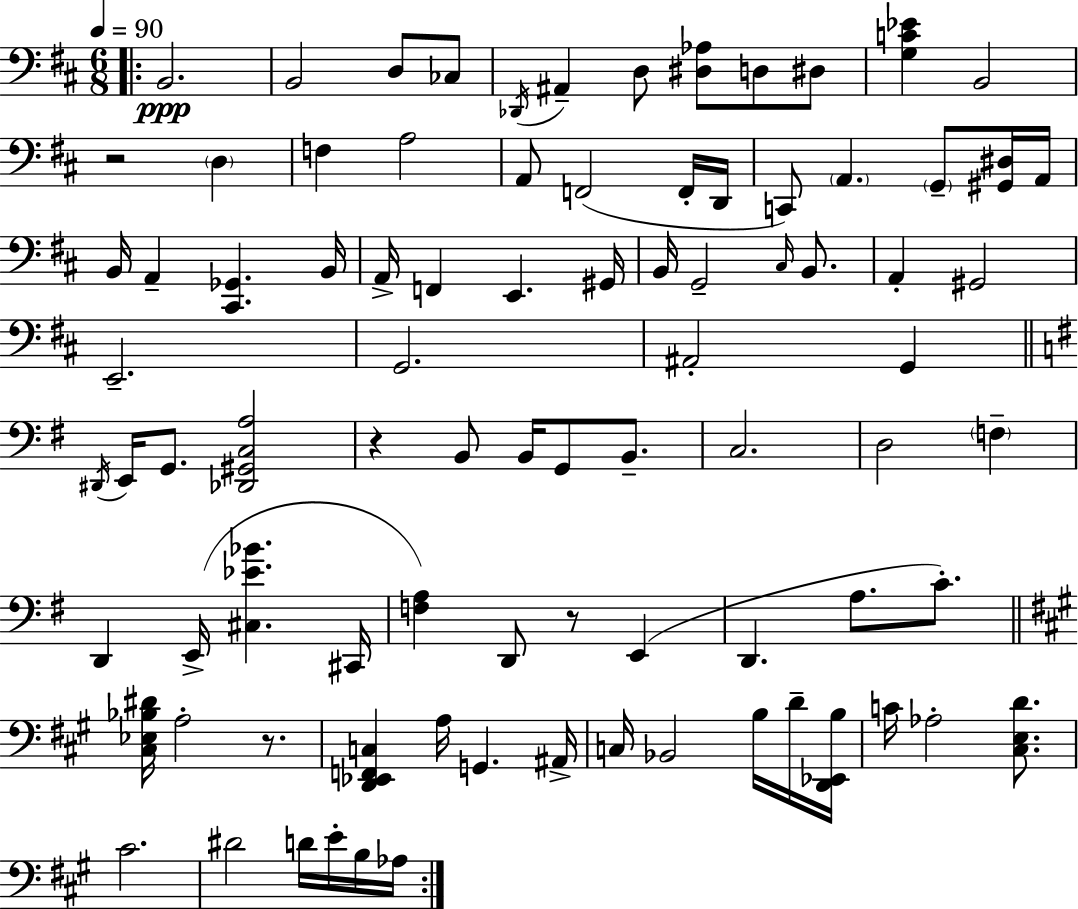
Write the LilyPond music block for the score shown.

{
  \clef bass
  \numericTimeSignature
  \time 6/8
  \key d \major
  \tempo 4 = 90
  \repeat volta 2 { \bar ".|:" b,2.\ppp | b,2 d8 ces8 | \acciaccatura { des,16 } ais,4-- d8 <dis aes>8 d8 dis8 | <g c' ees'>4 b,2 | \break r2 \parenthesize d4 | f4 a2 | a,8 f,2( f,16-. d,16 | c,8) \parenthesize a,4. \parenthesize g,8-- <gis, dis>16 a,16 | \break b,16 a,4-- <cis, ges,>4. b,16 | a,16-> f,4 e,4. gis,16 | b,16 g,2-- \grace { cis16 } b,8. | a,4-. gis,2 | \break e,2.-- | g,2. | ais,2-. g,4 | \bar "||" \break \key e \minor \acciaccatura { dis,16 } e,16 g,8. <des, gis, c a>2 | r4 b,8 b,16 g,8 b,8.-- | c2. | d2 \parenthesize f4-- | \break d,4 e,16->( <cis ees' bes'>4. cis,16 | <f a>4) d,8 r8 e,4( | d,4. a8. c'8.-.) | \bar "||" \break \key a \major <cis ees bes dis'>16 a2-. r8. | <d, ees, f, c>4 a16 g,4. ais,16-> | c16 bes,2 b16 d'16-- <d, ees, b>16 | c'16 aes2-. <cis e d'>8. | \break cis'2. | dis'2 d'16 e'16-. b16 aes16 | }
}